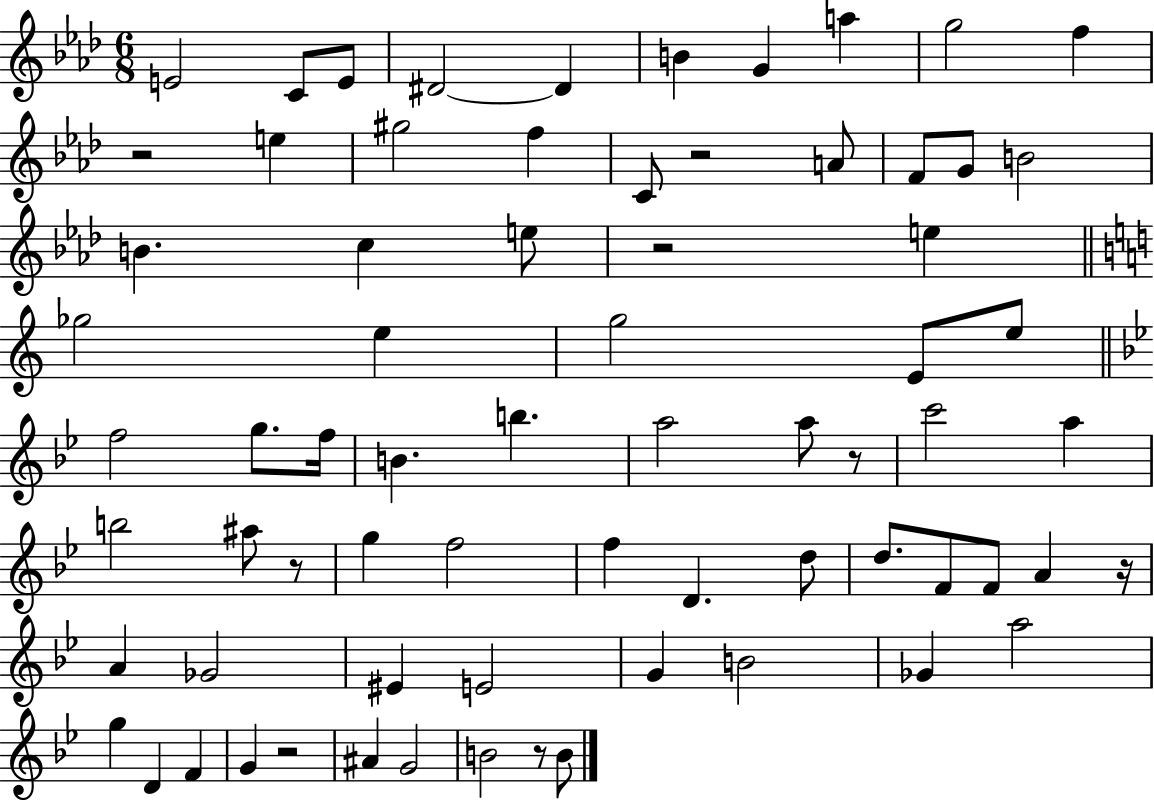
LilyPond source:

{
  \clef treble
  \numericTimeSignature
  \time 6/8
  \key aes \major
  e'2 c'8 e'8 | dis'2~ dis'4 | b'4 g'4 a''4 | g''2 f''4 | \break r2 e''4 | gis''2 f''4 | c'8 r2 a'8 | f'8 g'8 b'2 | \break b'4. c''4 e''8 | r2 e''4 | \bar "||" \break \key c \major ges''2 e''4 | g''2 e'8 e''8 | \bar "||" \break \key bes \major f''2 g''8. f''16 | b'4. b''4. | a''2 a''8 r8 | c'''2 a''4 | \break b''2 ais''8 r8 | g''4 f''2 | f''4 d'4. d''8 | d''8. f'8 f'8 a'4 r16 | \break a'4 ges'2 | eis'4 e'2 | g'4 b'2 | ges'4 a''2 | \break g''4 d'4 f'4 | g'4 r2 | ais'4 g'2 | b'2 r8 b'8 | \break \bar "|."
}